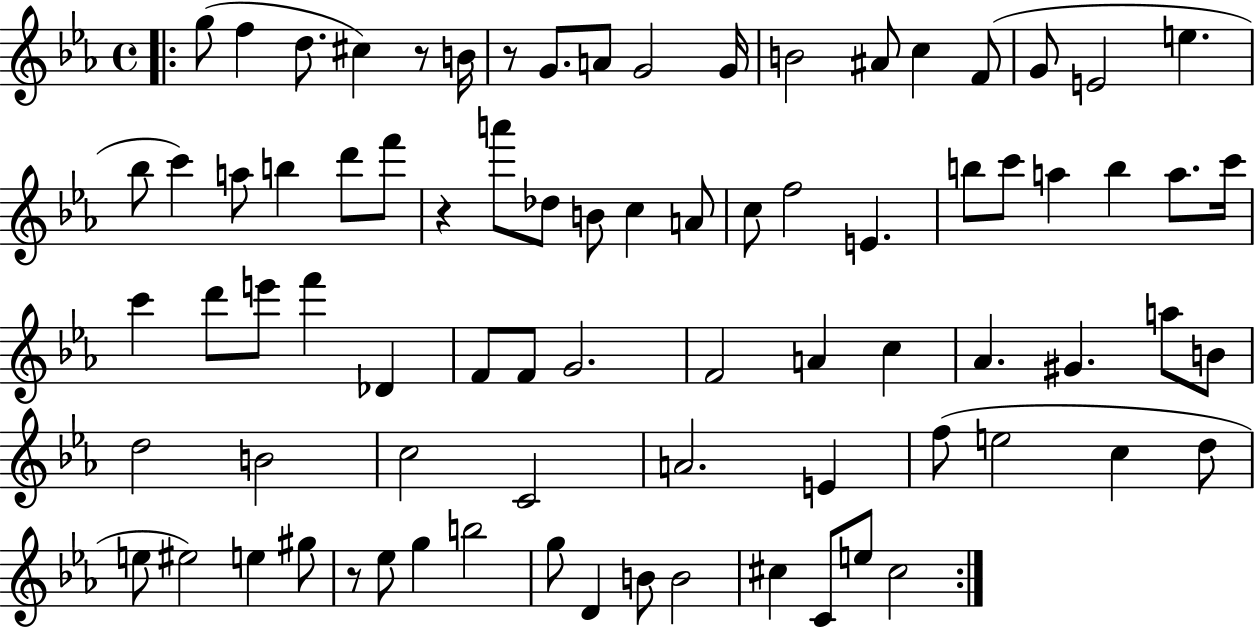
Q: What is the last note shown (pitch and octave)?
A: C#5